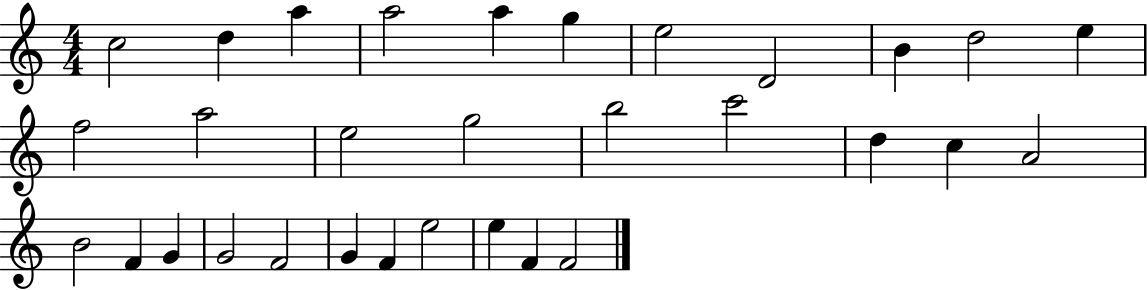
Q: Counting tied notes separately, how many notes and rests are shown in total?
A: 31